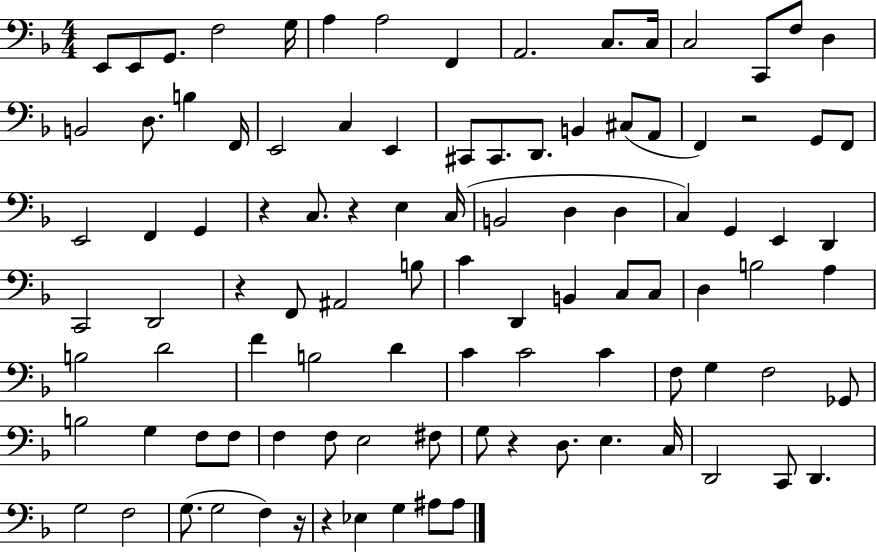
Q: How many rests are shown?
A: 7